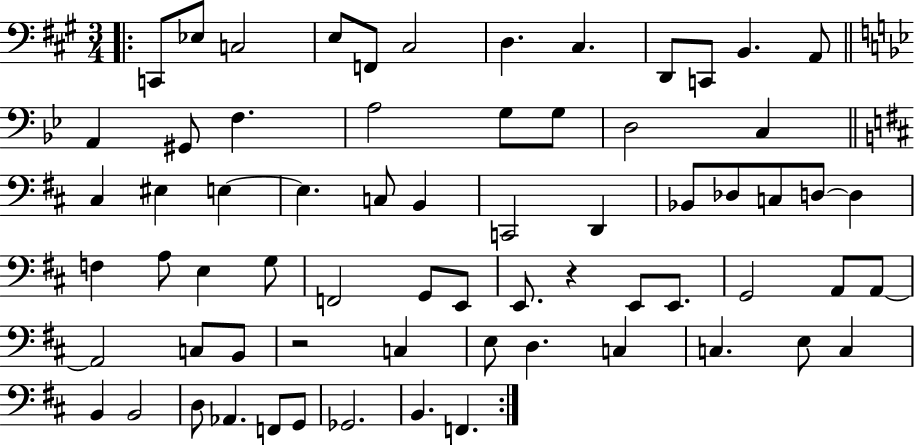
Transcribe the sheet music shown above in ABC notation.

X:1
T:
M:3/4
L:1/8
K:A clef=bass
|: =C,, _E, =C,4 | E, =F,, C,4 | D,3 C,3 | D,, =C,, B,,3 A,, ||
K:Bb clef=bass
A,,2 ^G,, F,3 | A,4 G, G, | D,4 C,2 ||
K:Bm clef=bass
C,2 ^E,2 =E,2- | E,3 =C, B,,2 | =C,,4 D,,2 | _B,, _D, =C, =D,- =D,2 |
=F,2 A, E,2 G, | =F,,4 G,, E,, | E,,3/2 z2 E,, E,,3/2 | G,,4 A,, A,,- |
A,,4 =C, B,, | z4 =C,2 | E, D,3 =C,2 | =C,3 E, =C,2 |
B,,2 B,,4 | D, _A,,3 =F,, G,, | _G,,6 | B,,3 =F,,3 :|